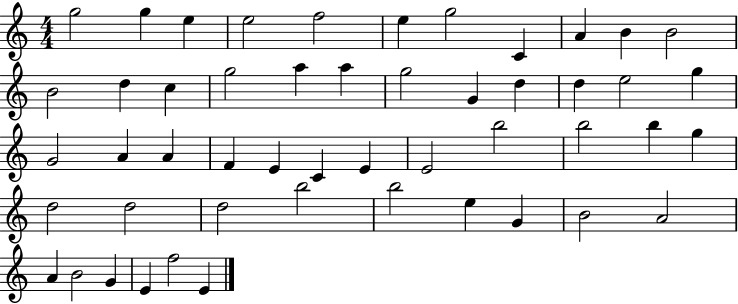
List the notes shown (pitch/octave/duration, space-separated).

G5/h G5/q E5/q E5/h F5/h E5/q G5/h C4/q A4/q B4/q B4/h B4/h D5/q C5/q G5/h A5/q A5/q G5/h G4/q D5/q D5/q E5/h G5/q G4/h A4/q A4/q F4/q E4/q C4/q E4/q E4/h B5/h B5/h B5/q G5/q D5/h D5/h D5/h B5/h B5/h E5/q G4/q B4/h A4/h A4/q B4/h G4/q E4/q F5/h E4/q